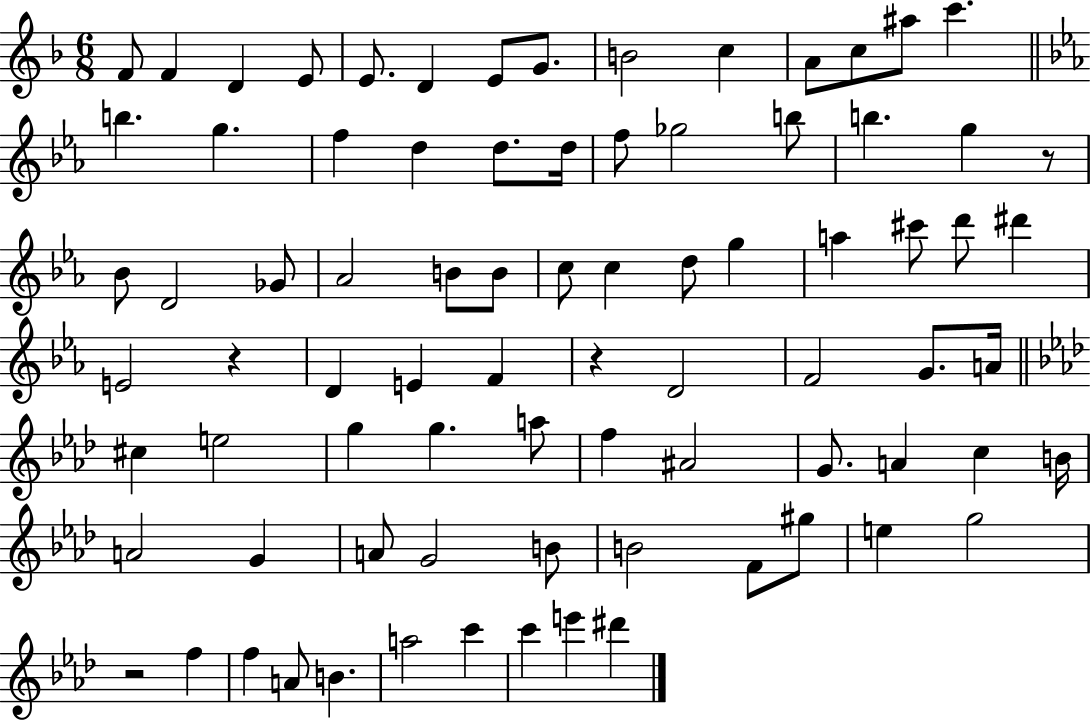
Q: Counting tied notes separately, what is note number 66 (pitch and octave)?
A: G#5